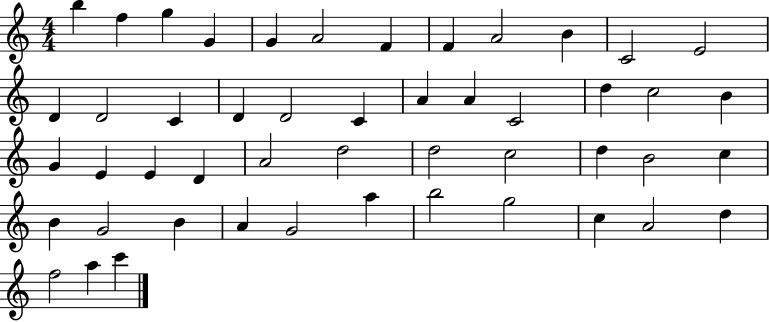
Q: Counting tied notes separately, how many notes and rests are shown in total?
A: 49